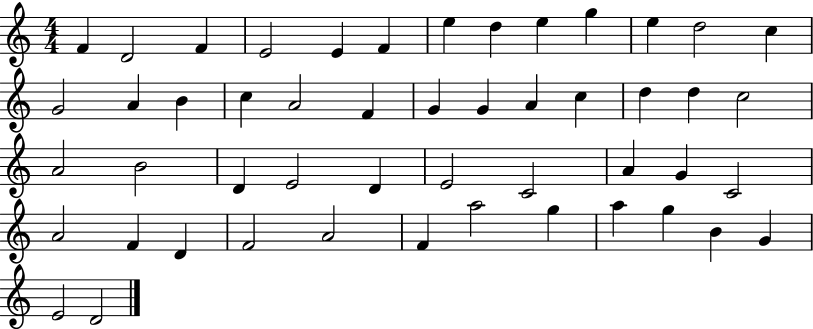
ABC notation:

X:1
T:
M:4/4
L:1/8
K:C
F2 D4 F2 | E4 E2 F2 | e2 d2 e2 g2 | e2 d4 c2 |
G4 A2 B2 | c2 A4 F2 | G2 G2 A2 c2 | d2 d2 c4 |
A4 B4 | D2 E4 D2 | E4 C4 | A2 G2 C4 |
A4 F2 D2 | F4 A4 | F2 a4 g2 | a2 g2 B2 G2 |
E4 D4 |]